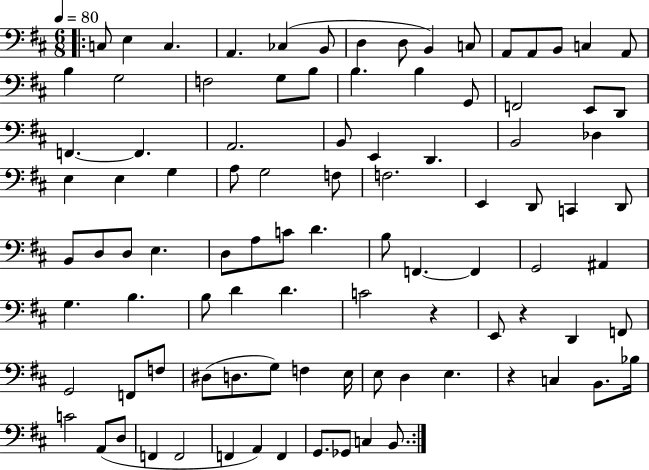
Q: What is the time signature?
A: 6/8